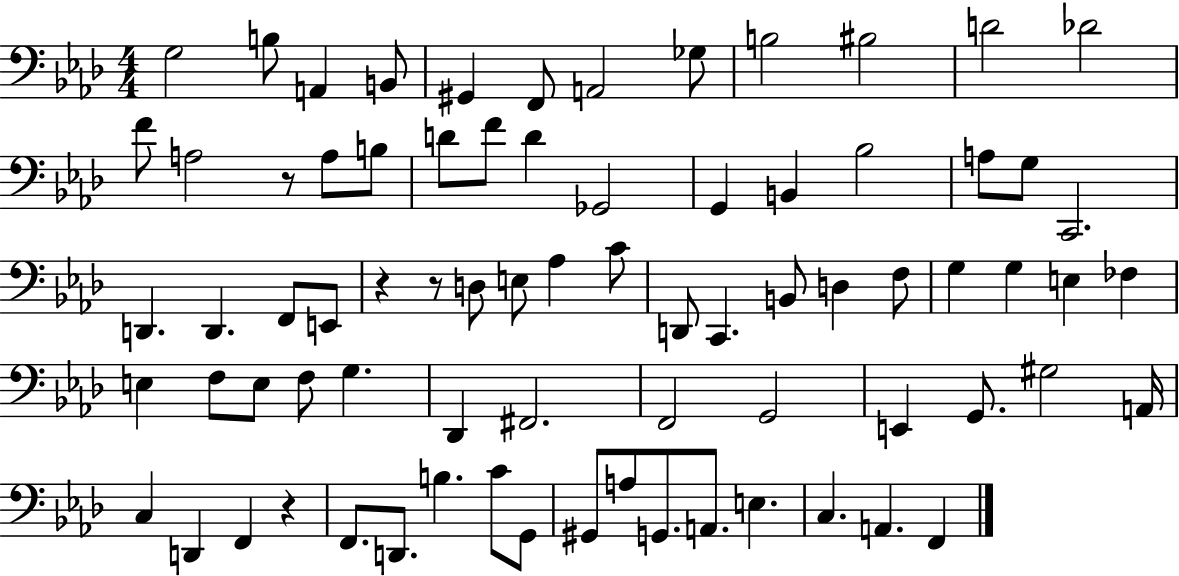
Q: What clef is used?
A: bass